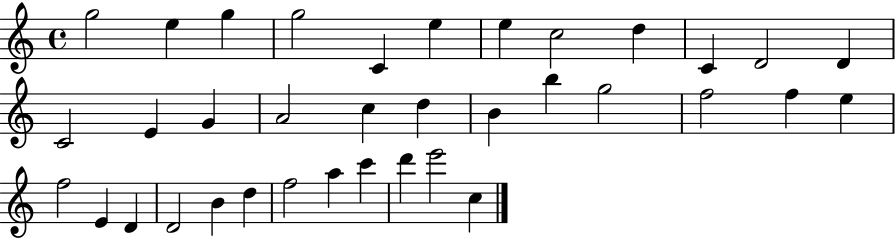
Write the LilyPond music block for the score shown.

{
  \clef treble
  \time 4/4
  \defaultTimeSignature
  \key c \major
  g''2 e''4 g''4 | g''2 c'4 e''4 | e''4 c''2 d''4 | c'4 d'2 d'4 | \break c'2 e'4 g'4 | a'2 c''4 d''4 | b'4 b''4 g''2 | f''2 f''4 e''4 | \break f''2 e'4 d'4 | d'2 b'4 d''4 | f''2 a''4 c'''4 | d'''4 e'''2 c''4 | \break \bar "|."
}